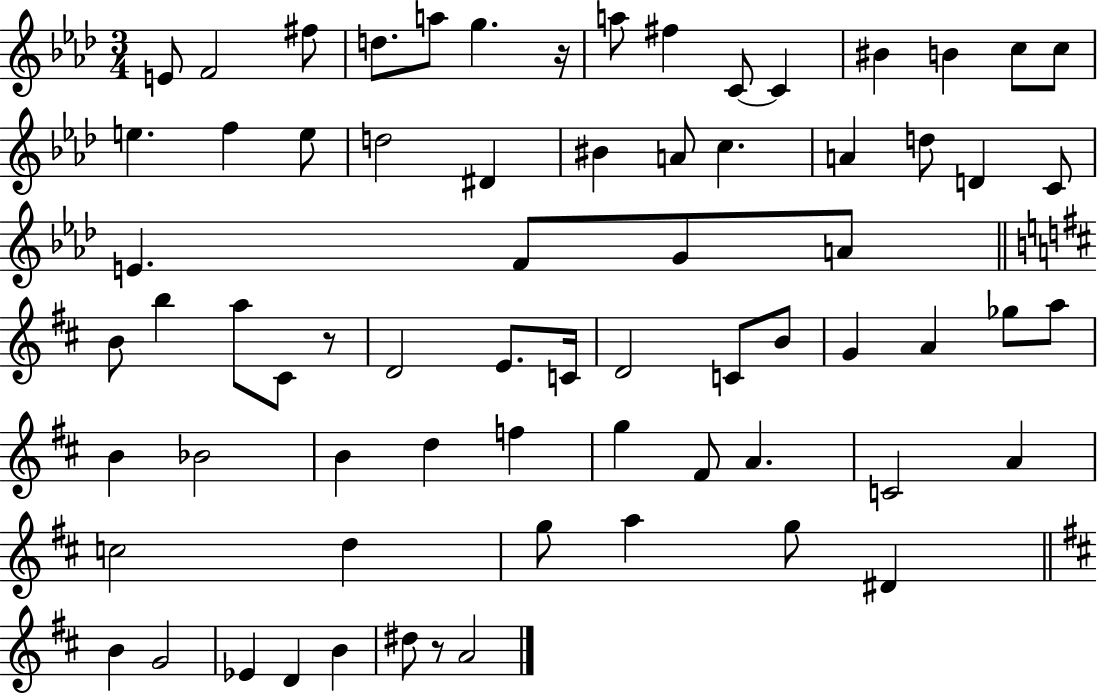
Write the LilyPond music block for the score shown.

{
  \clef treble
  \numericTimeSignature
  \time 3/4
  \key aes \major
  e'8 f'2 fis''8 | d''8. a''8 g''4. r16 | a''8 fis''4 c'8~ c'4 | bis'4 b'4 c''8 c''8 | \break e''4. f''4 e''8 | d''2 dis'4 | bis'4 a'8 c''4. | a'4 d''8 d'4 c'8 | \break e'4. f'8 g'8 a'8 | \bar "||" \break \key d \major b'8 b''4 a''8 cis'8 r8 | d'2 e'8. c'16 | d'2 c'8 b'8 | g'4 a'4 ges''8 a''8 | \break b'4 bes'2 | b'4 d''4 f''4 | g''4 fis'8 a'4. | c'2 a'4 | \break c''2 d''4 | g''8 a''4 g''8 dis'4 | \bar "||" \break \key d \major b'4 g'2 | ees'4 d'4 b'4 | dis''8 r8 a'2 | \bar "|."
}